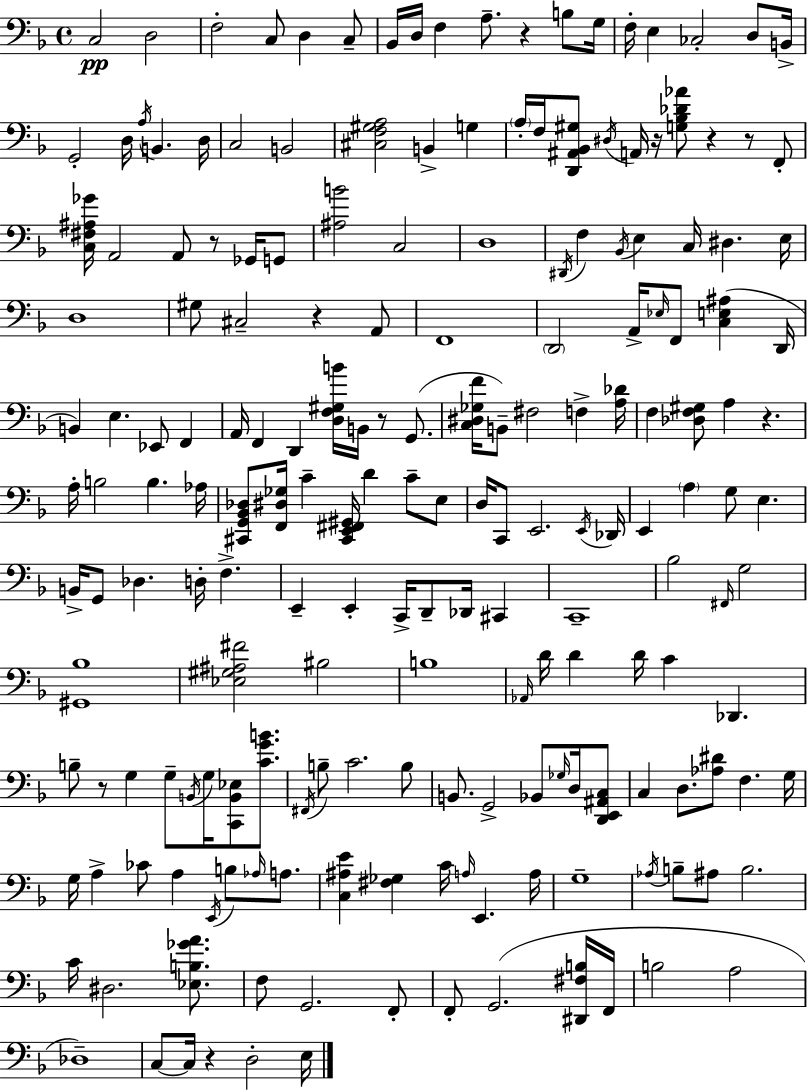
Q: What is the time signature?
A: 4/4